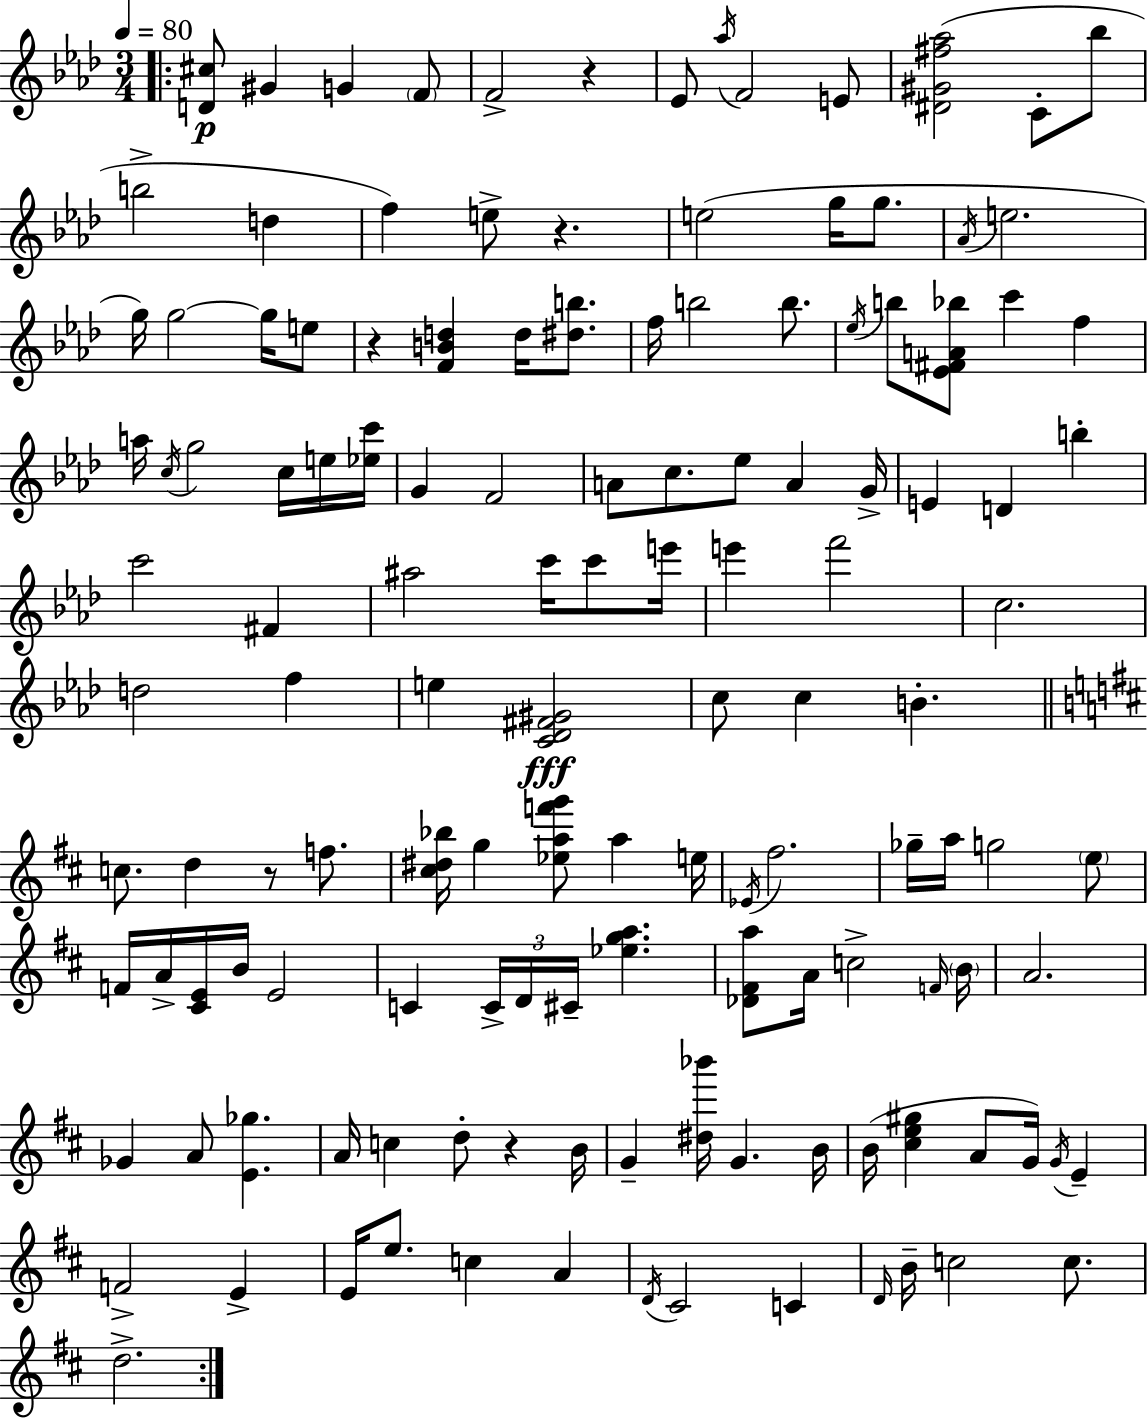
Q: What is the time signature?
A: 3/4